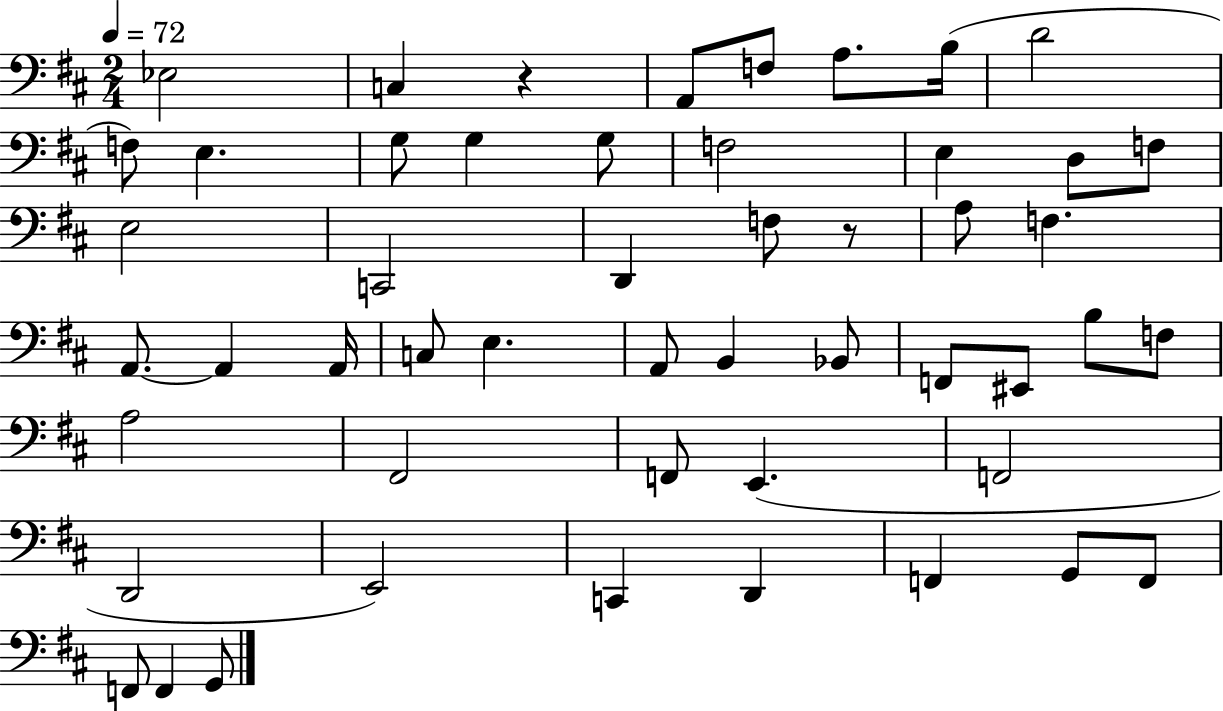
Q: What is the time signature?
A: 2/4